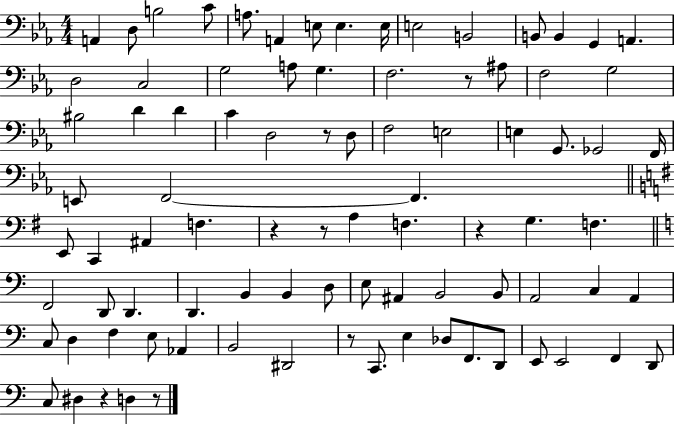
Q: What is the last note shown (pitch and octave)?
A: D3